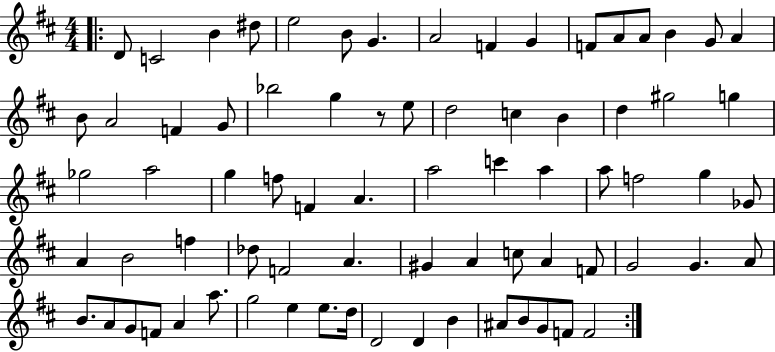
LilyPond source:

{
  \clef treble
  \numericTimeSignature
  \time 4/4
  \key d \major
  \repeat volta 2 { \bar ".|:" d'8 c'2 b'4 dis''8 | e''2 b'8 g'4. | a'2 f'4 g'4 | f'8 a'8 a'8 b'4 g'8 a'4 | \break b'8 a'2 f'4 g'8 | bes''2 g''4 r8 e''8 | d''2 c''4 b'4 | d''4 gis''2 g''4 | \break ges''2 a''2 | g''4 f''8 f'4 a'4. | a''2 c'''4 a''4 | a''8 f''2 g''4 ges'8 | \break a'4 b'2 f''4 | des''8 f'2 a'4. | gis'4 a'4 c''8 a'4 f'8 | g'2 g'4. a'8 | \break b'8. a'8 g'8 f'8 a'4 a''8. | g''2 e''4 e''8. d''16 | d'2 d'4 b'4 | ais'8 b'8 g'8 f'8 f'2 | \break }
}